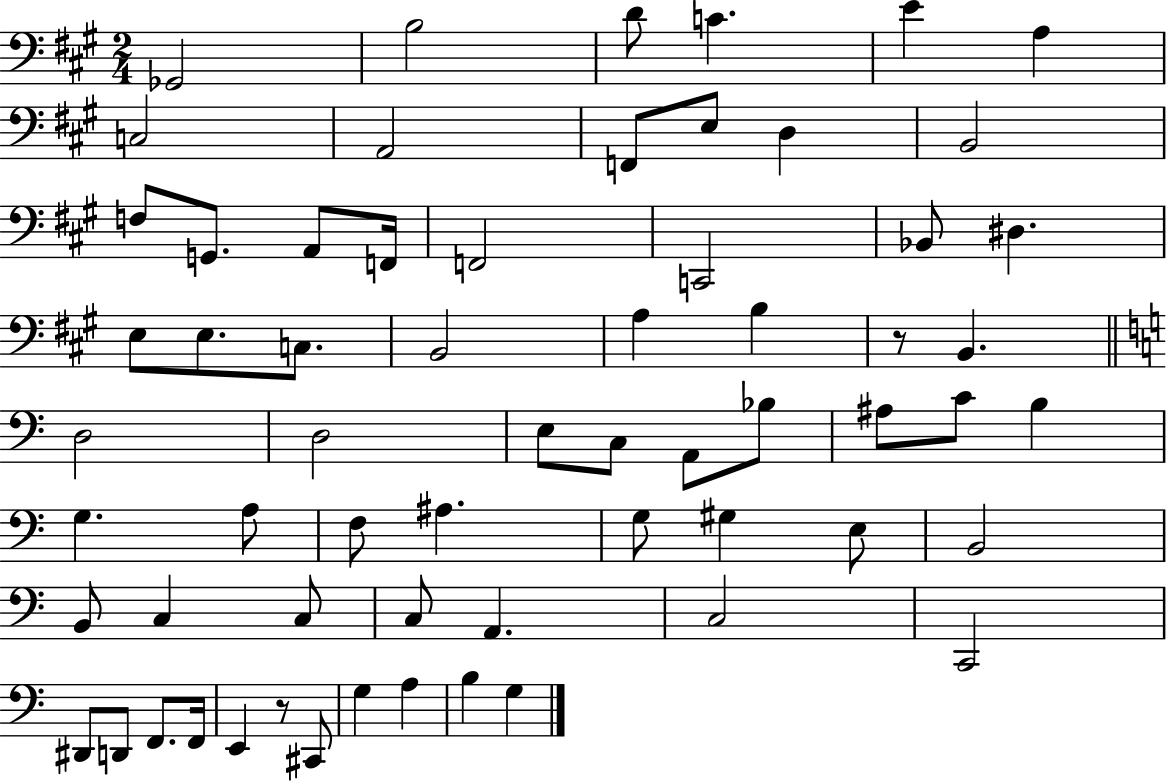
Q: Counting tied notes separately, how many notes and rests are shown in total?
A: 63